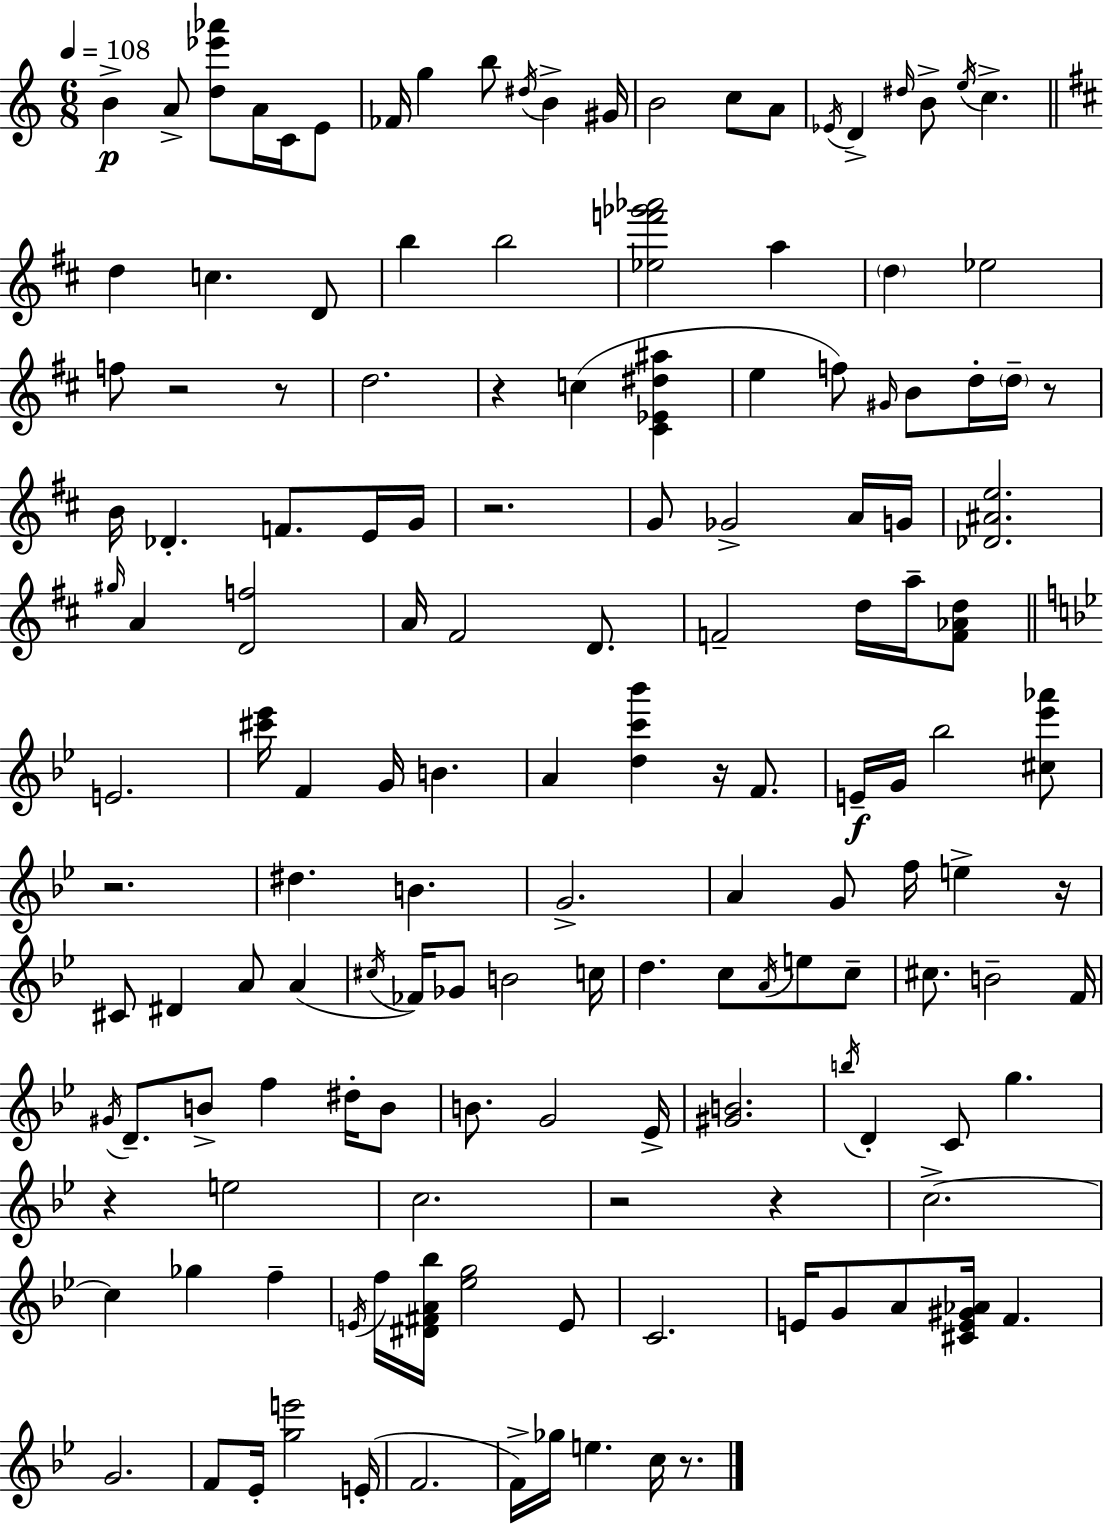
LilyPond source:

{
  \clef treble
  \numericTimeSignature
  \time 6/8
  \key a \minor
  \tempo 4 = 108
  b'4->\p a'8-> <d'' ees''' aes'''>8 a'16 c'16 e'8 | fes'16 g''4 b''8 \acciaccatura { dis''16 } b'4-> gis'16 | b'2 c''8 a'8 | \acciaccatura { ees'16 } d'4-> \grace { dis''16 } b'8-> \acciaccatura { e''16 } c''4.-> | \break \bar "||" \break \key b \minor d''4 c''4. d'8 | b''4 b''2 | <ees'' f''' ges''' aes'''>2 a''4 | \parenthesize d''4 ees''2 | \break f''8 r2 r8 | d''2. | r4 c''4( <cis' ees' dis'' ais''>4 | e''4 f''8) \grace { gis'16 } b'8 d''16-. \parenthesize d''16-- r8 | \break b'16 des'4.-. f'8. e'16 g'16 | r2. | g'8 ges'2-> a'16 g'16 | <des' ais' e''>2. | \break \grace { gis''16 } a'4 <d' f''>2 | a'16 fis'2 d'8. | f'2-- d''16 a''16-- <f' aes' d''>8 | \bar "||" \break \key bes \major e'2. | <cis''' ees'''>16 f'4 g'16 b'4. | a'4 <d'' c''' bes'''>4 r16 f'8. | e'16--\f g'16 bes''2 <cis'' ees''' aes'''>8 | \break r2. | dis''4. b'4. | g'2.-> | a'4 g'8 f''16 e''4-> r16 | \break cis'8 dis'4 a'8 a'4( | \acciaccatura { cis''16 } fes'16) ges'8 b'2 c''16 | d''4. c''8 \acciaccatura { a'16 } e''8 c''8-- | cis''8. b'2-- f'16 | \break \acciaccatura { gis'16 } d'8.-- b'8-> f''4 dis''16-. b'8 | b'8. g'2 ees'16-> | <gis' b'>2. | \acciaccatura { b''16 } d'4-. c'8 g''4. | \break r4 e''2 | c''2. | r2 r4 | c''2.->~ | \break c''4 ges''4 f''4-- | \acciaccatura { e'16 } f''16 <dis' fis' a' bes''>16 <ees'' g''>2 e'8 | c'2. | e'16 g'8 a'8 <cis' e' gis' aes'>16 f'4. | \break g'2. | f'8 ees'16-. <g'' e'''>2 e'16-.( | f'2. | f'16->) ges''16 e''4. c''16 r8. | \break \bar "|."
}